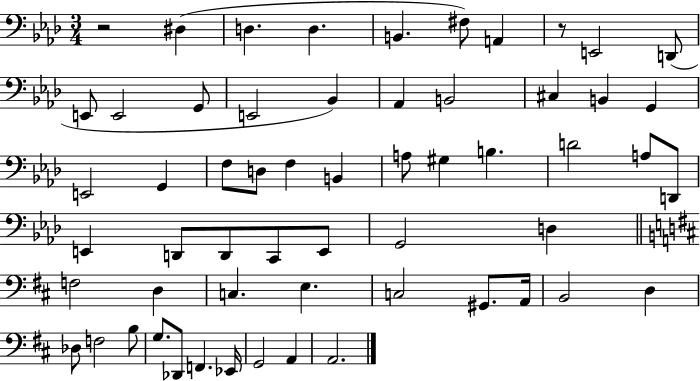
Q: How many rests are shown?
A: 2